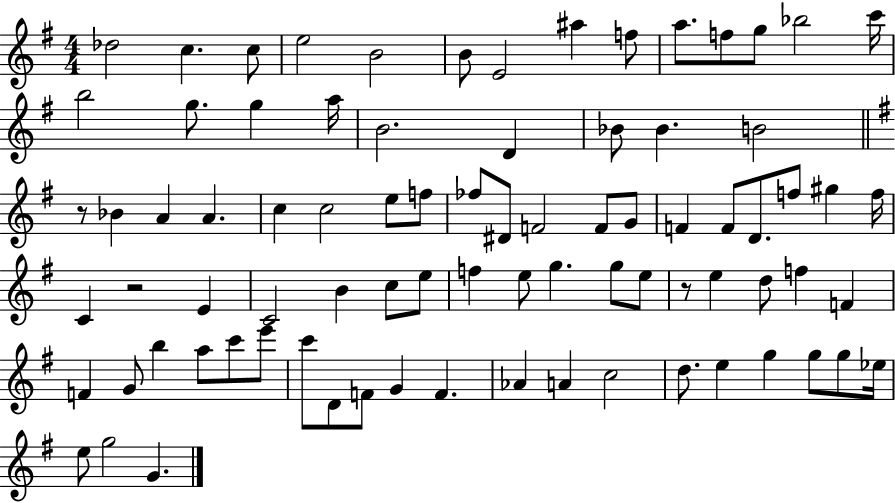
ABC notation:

X:1
T:
M:4/4
L:1/8
K:G
_d4 c3 c | e4 B4 | B E4 ^a2 =f | a3/2 =f g _b4 c'/2 |
b4 g3/2 g2 a/2 | B6 D2 | _B _B3 =B4 ||
K:G
z _B2 A2 A3 | c2 c4 e =f | _f ^D =F4 =F G | =F2 =F D3/2 =f ^g2 =f/2 |
C2 z4 E2 | C4 B2 c e | =f2 e g3 g e | z e2 d =f2 =F2 |
=F2 G b2 a c' e' | c' D =F G2 =F3 | _A2 =A2 c4 | d3/2 e2 g2 g g _e/2 |
e g4 G3 |]